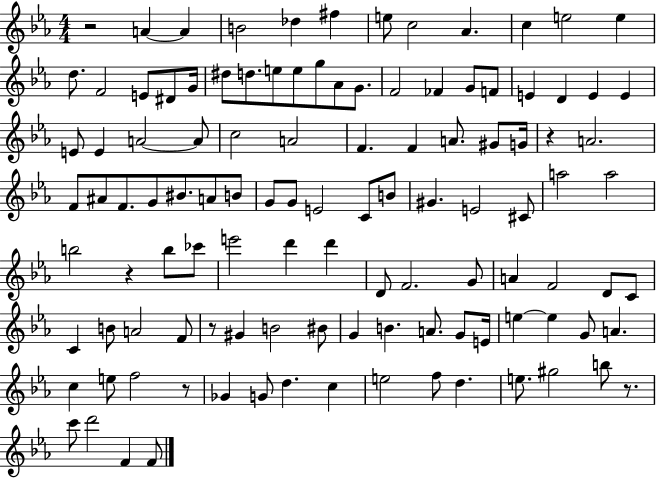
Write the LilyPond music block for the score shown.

{
  \clef treble
  \numericTimeSignature
  \time 4/4
  \key ees \major
  r2 a'4~ a'4 | b'2 des''4 fis''4 | e''8 c''2 aes'4. | c''4 e''2 e''4 | \break d''8. f'2 e'8 dis'8 g'16 | dis''8 d''8. e''8 e''8 g''8 aes'8 g'8. | f'2 fes'4 g'8 f'8 | e'4 d'4 e'4 e'4 | \break e'8 e'4 a'2~ a'8 | c''2 a'2 | f'4. f'4 a'8. gis'8 g'16 | r4 a'2. | \break f'8 ais'8 f'8. g'8 bis'8. a'8 b'8 | g'8 g'8 e'2 c'8 b'8 | gis'4. e'2 cis'8 | a''2 a''2 | \break b''2 r4 b''8 ces'''8 | e'''2 d'''4 d'''4 | d'8 f'2. g'8 | a'4 f'2 d'8 c'8 | \break c'4 b'8 a'2 f'8 | r8 gis'4 b'2 bis'8 | g'4 b'4. a'8. g'8 e'16 | e''4~ e''4 g'8 a'4. | \break c''4 e''8 f''2 r8 | ges'4 g'8 d''4. c''4 | e''2 f''8 d''4. | e''8. gis''2 b''8 r8. | \break c'''8 d'''2 f'4 f'8 | \bar "|."
}